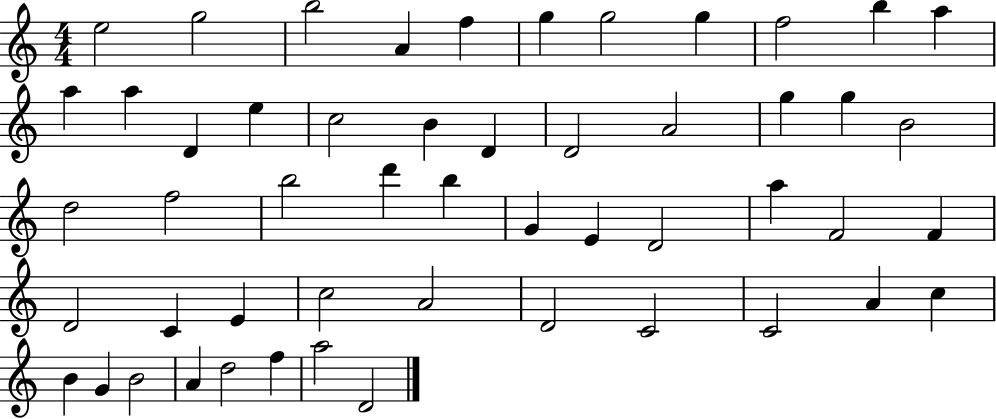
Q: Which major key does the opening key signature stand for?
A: C major